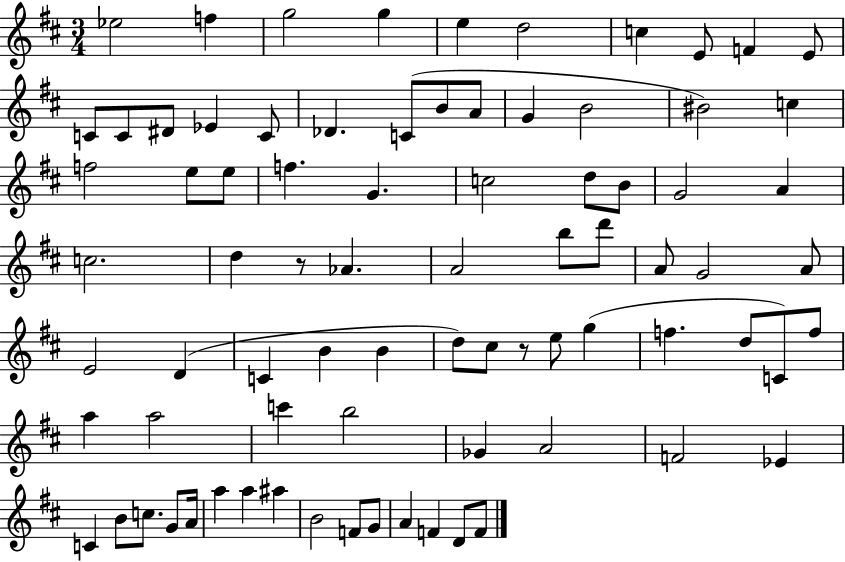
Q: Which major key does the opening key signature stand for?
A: D major